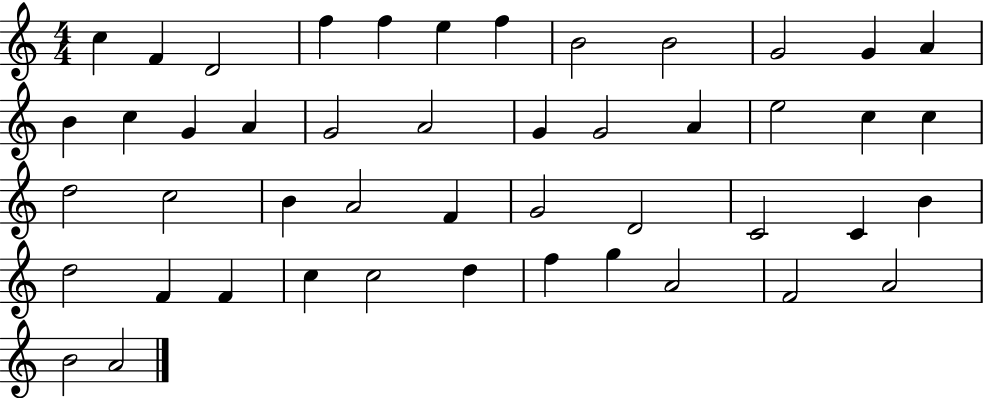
C5/q F4/q D4/h F5/q F5/q E5/q F5/q B4/h B4/h G4/h G4/q A4/q B4/q C5/q G4/q A4/q G4/h A4/h G4/q G4/h A4/q E5/h C5/q C5/q D5/h C5/h B4/q A4/h F4/q G4/h D4/h C4/h C4/q B4/q D5/h F4/q F4/q C5/q C5/h D5/q F5/q G5/q A4/h F4/h A4/h B4/h A4/h